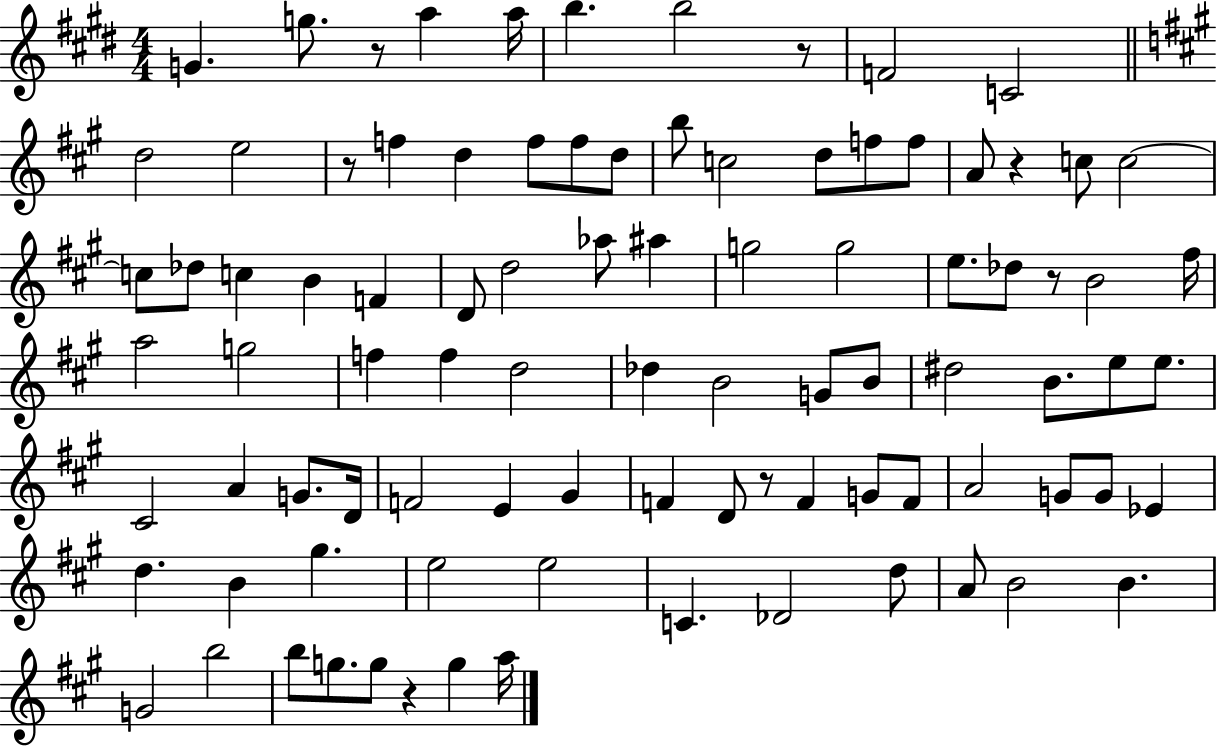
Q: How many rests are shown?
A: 7